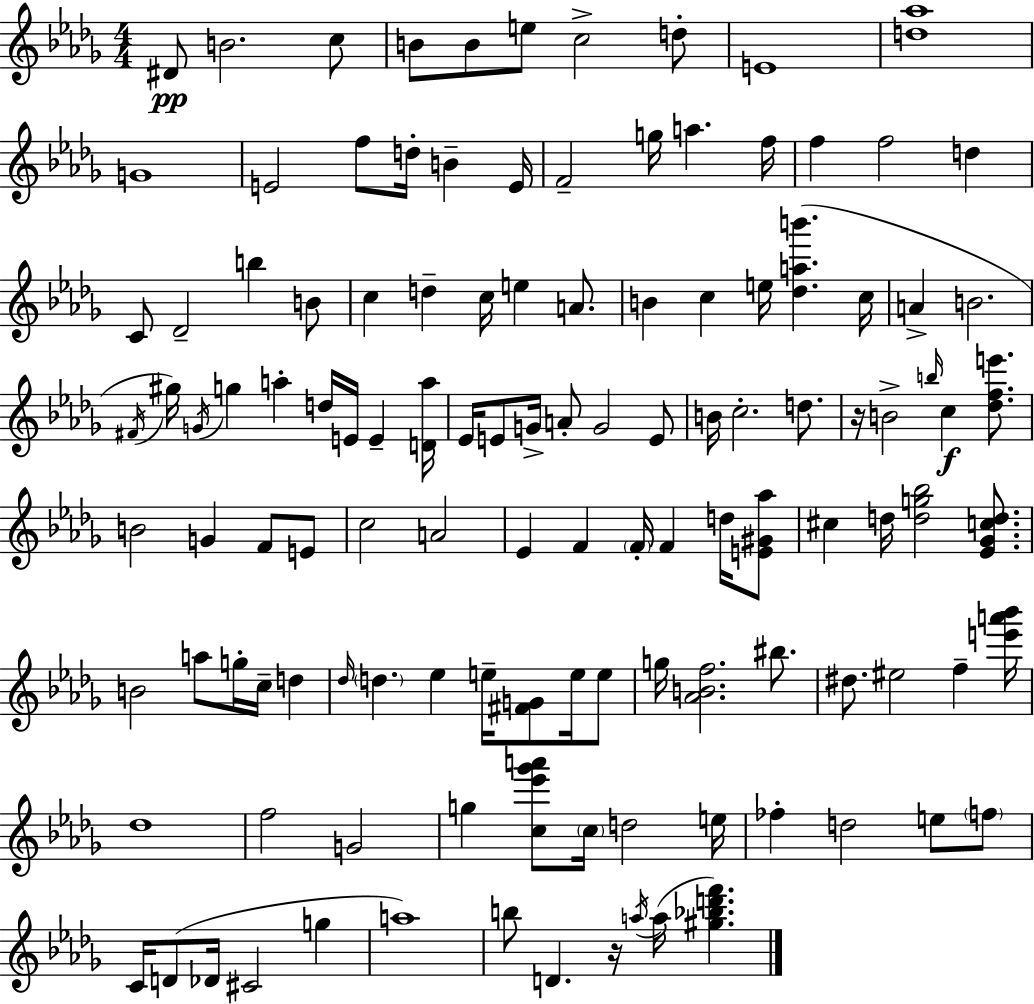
{
  \clef treble
  \numericTimeSignature
  \time 4/4
  \key bes \minor
  dis'8\pp b'2. c''8 | b'8 b'8 e''8 c''2-> d''8-. | e'1 | <d'' aes''>1 | \break g'1 | e'2 f''8 d''16-. b'4-- e'16 | f'2-- g''16 a''4. f''16 | f''4 f''2 d''4 | \break c'8 des'2-- b''4 b'8 | c''4 d''4-- c''16 e''4 a'8. | b'4 c''4 e''16 <des'' a'' b'''>4.( c''16 | a'4-> b'2. | \break \acciaccatura { fis'16 }) gis''16 \acciaccatura { g'16 } g''4 a''4-. d''16 e'16 e'4-- <d' a''>16 | ees'16 e'8 g'16-> a'8-. g'2 e'8 | b'16 c''2.-. d''8. | r16 b'2-> \grace { b''16 } c''4\f <des'' f'' e'''>8. | \break b'2 g'4 f'8 e'8 | c''2 a'2 | ees'4 f'4 \parenthesize f'16-. f'4 d''16 <e' gis' aes''>8 | cis''4 d''16 <d'' g'' bes''>2 <ees' ges' c'' d''>8. | \break b'2 a''8 g''16-. c''16-- d''4 | \grace { des''16 } \parenthesize d''4. ees''4 e''16-- <fis' g'>8 e''16 e''8 | g''16 <aes' b' f''>2. bis''8. | dis''8. eis''2 f''4-- <e''' a''' bes'''>16 | \break des''1 | f''2 g'2 | g''4 <c'' ees''' ges''' a'''>8 \parenthesize c''16 d''2 e''16 | fes''4-. d''2 e''8 \parenthesize f''8 | \break c'16 d'8( des'16 cis'2 g''4 | a''1) | b''8 d'4. r16 \acciaccatura { a''16 }( a''16 <gis'' bes'' d''' f'''>4.) | \bar "|."
}